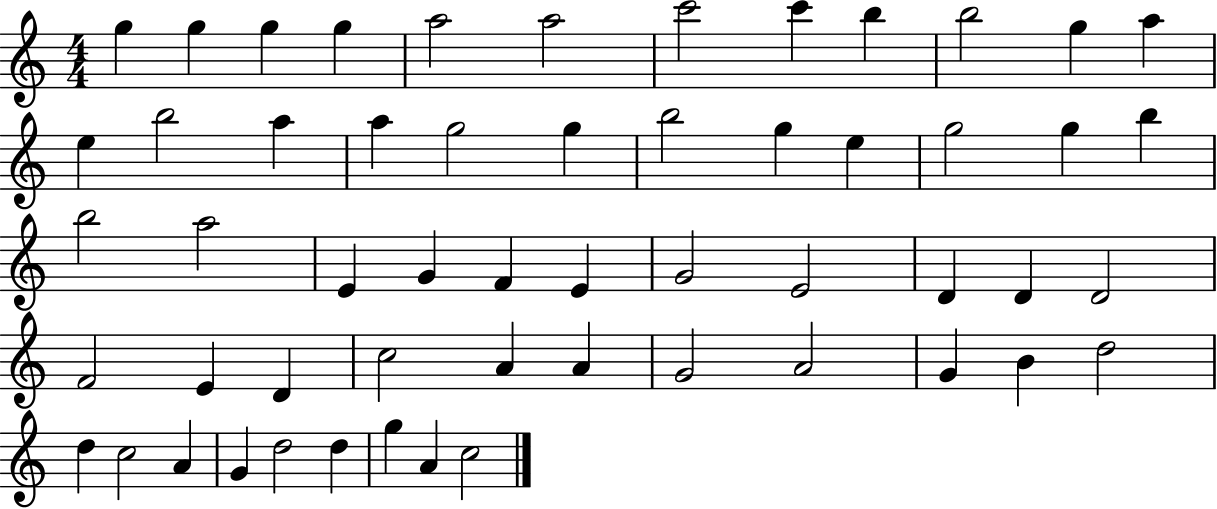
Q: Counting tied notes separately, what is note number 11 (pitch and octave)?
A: G5